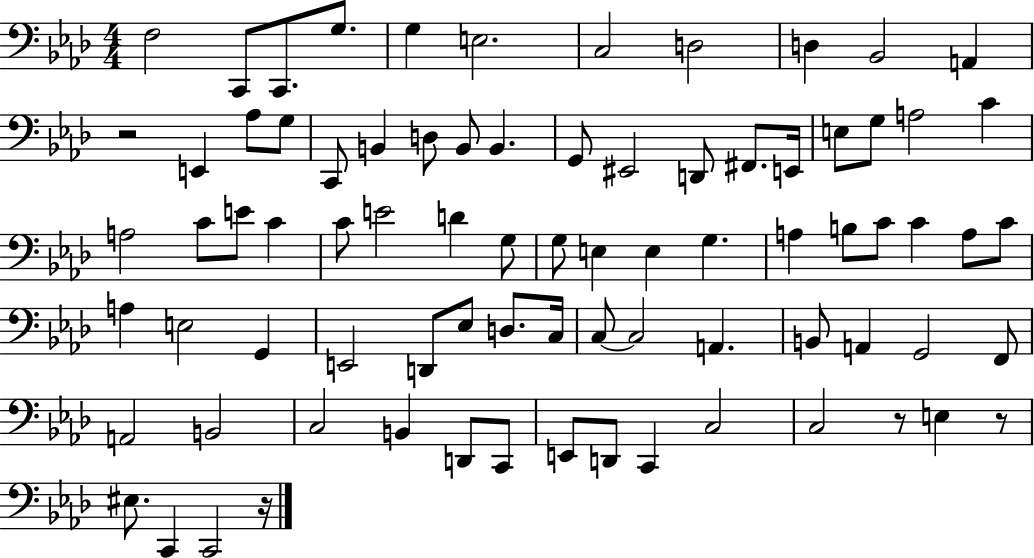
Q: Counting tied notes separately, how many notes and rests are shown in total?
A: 80